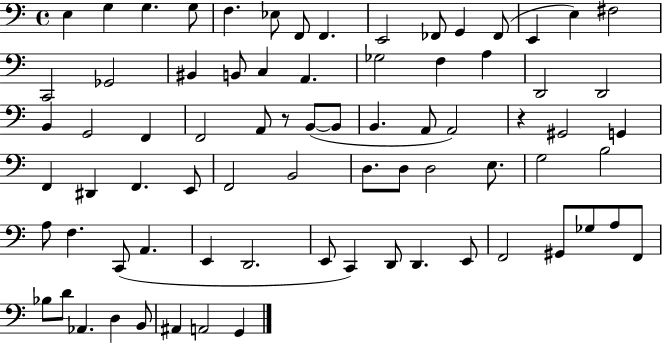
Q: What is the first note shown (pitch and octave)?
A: E3